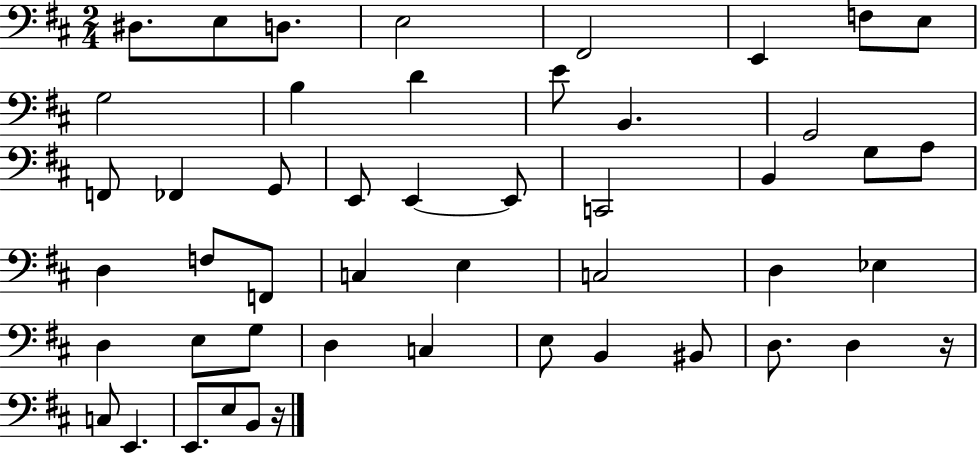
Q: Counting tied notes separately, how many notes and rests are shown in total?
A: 49